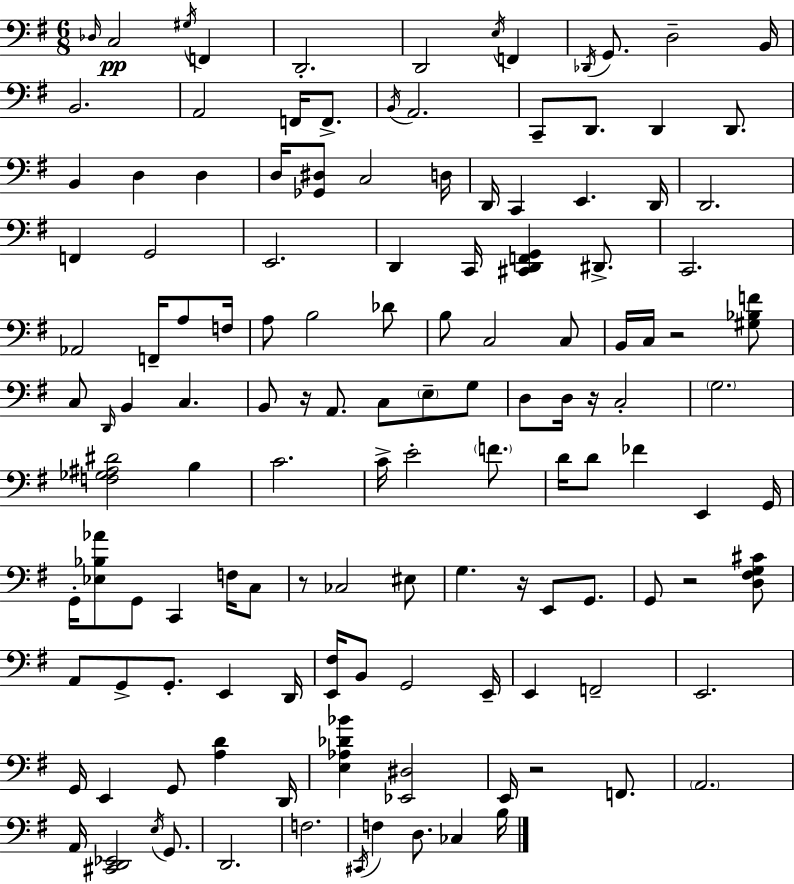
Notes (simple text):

{Db3/s} C3/h {G#3/s} F2/q D2/h. D2/h {E3/s} F2/q {Db2/s} G2/e. D3/h B2/s B2/h. A2/h F2/s F2/e. {B2/s} A2/h. C2/e D2/e. D2/q D2/e. B2/q D3/q D3/q D3/s [Gb2,D#3]/e C3/h D3/s D2/s C2/q E2/q. D2/s D2/h. F2/q G2/h E2/h. D2/q C2/s [C#2,D2,F2,G2]/q D#2/e. C2/h. Ab2/h F2/s A3/e F3/s A3/e B3/h Db4/e B3/e C3/h C3/e B2/s C3/s R/h [G#3,Bb3,F4]/e C3/e {D2/s} B2/q C3/q. B2/e R/s A2/e. C3/e E3/e G3/e D3/e D3/s R/s C3/h G3/h. [F3,Gb3,A#3,D#4]/h B3/q C4/h. C4/s E4/h F4/e. D4/s D4/e Fb4/q E2/q G2/s G2/s [Eb3,Bb3,Ab4]/e G2/e C2/q F3/s C3/e R/e Cb3/h E#3/e G3/q. R/s E2/e G2/e. G2/e R/h [D3,F#3,G3,C#4]/e A2/e G2/e G2/e. E2/q D2/s [E2,F#3]/s B2/e G2/h E2/s E2/q F2/h E2/h. G2/s E2/q G2/e [A3,D4]/q D2/s [E3,Ab3,Db4,Bb4]/q [Eb2,D#3]/h E2/s R/h F2/e. A2/h. A2/s [C#2,D2,Eb2]/h {E3/s} G2/e. D2/h. F3/h. {C#2/s} F3/q D3/e. Cb3/q B3/s